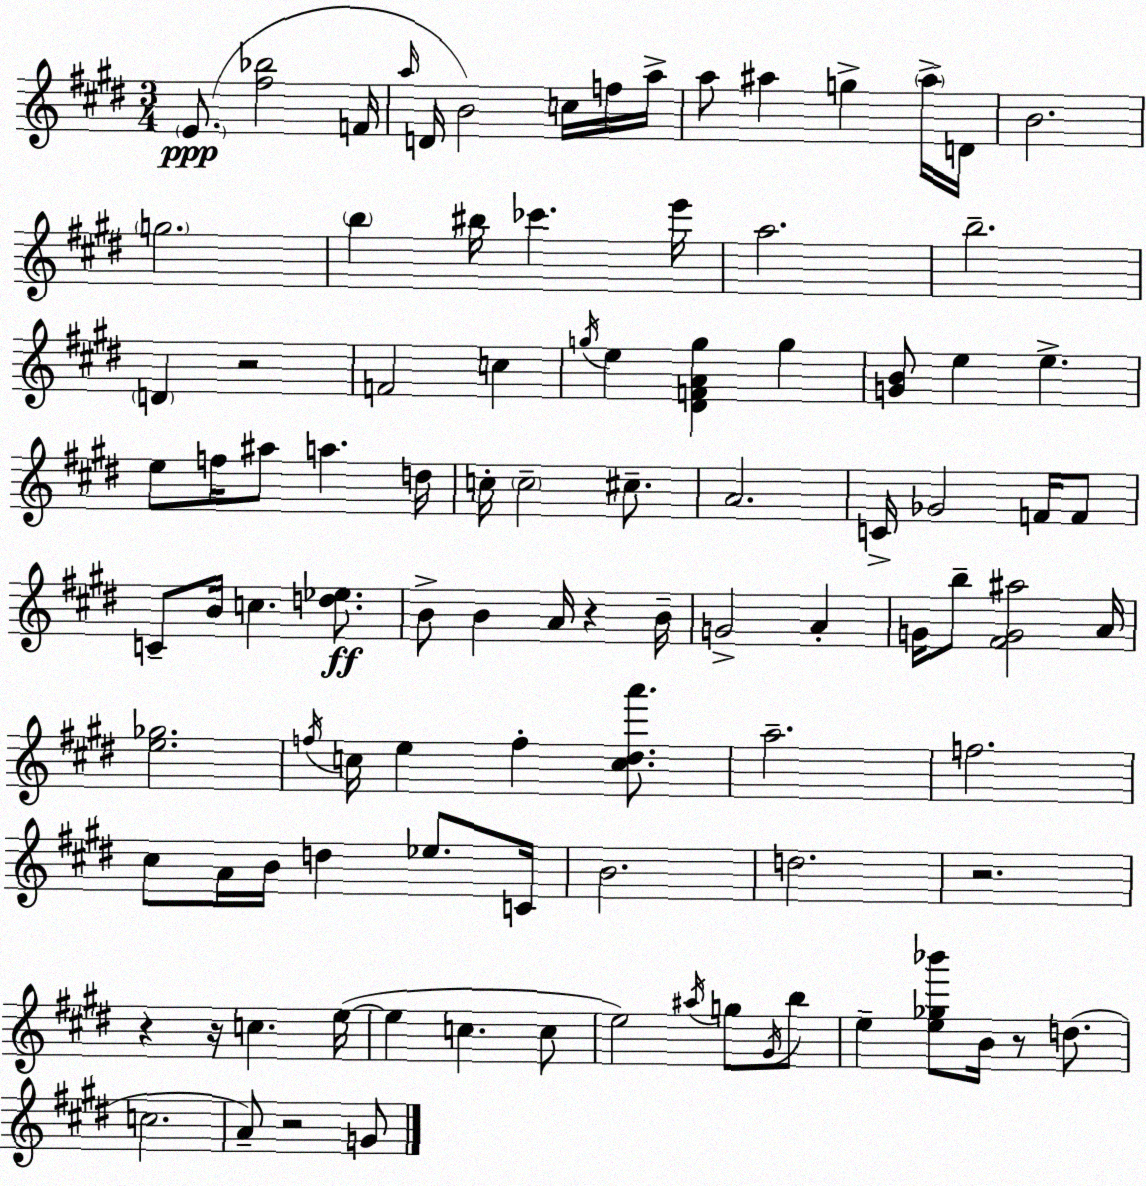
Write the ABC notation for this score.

X:1
T:
M:3/4
L:1/8
K:E
(!ppp!E3/2 [f_b]4 =F/2 | {a/2} =D/2 B4) =c/2 =f/2 !accent!a/2 | a ^a2 !accent!=g2 !accent!^a/2 =D/2 | B6 |
=g6 | b2 ^b/2 _c'3 e'/2 | a6 | !tenuto!b6 |
=D2 z4 | =F4 =c2 | {/=g/2} e2 [D=FA=g]2 =g2 | [=GB] e2 !accent!e3 |
e =f/2 ^a =a3 =d/2 | .=c/2 !tenuto!=c4 !tenuto!^c3/2 | A6 | !accent!=C/2 _G4 =F/2 =F |
!tenuto!=C B/2 =c3 !ff![=d_e]3/2 | !accent!B B2 A/2 z2 !tenuto!B/2 | !accent!=G4 .A2 | =G/2 !tenuto!b [F=G^a]4 =A/2 |
[e_g]6 | {/=f/2} =c/2 e2 .=f2 [=cda']3/2 | !tenuto!a6 | =f6 |
c A/2 B/2 =d2 _e3/2 =C/2 | B6 | =d6 | z6 |
z2 z/2 =c3 (e/2- | e2 =c3 =c | e4) {/^a/2} =g {/^G/2} b | !tenuto!e2 [e_g_b'] =B/2 z (=d3/2 |
=c6 | !tenuto!A) z4 =G |]